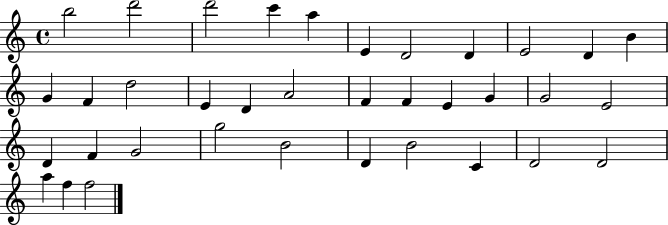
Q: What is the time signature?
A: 4/4